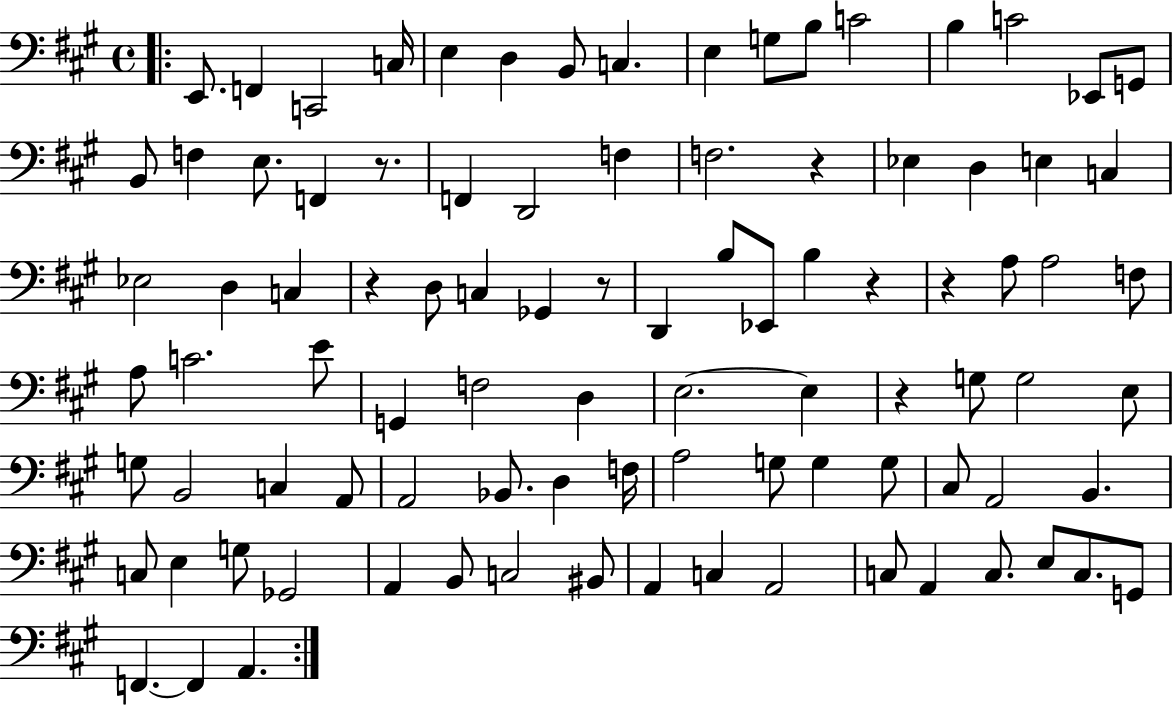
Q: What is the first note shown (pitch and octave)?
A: E2